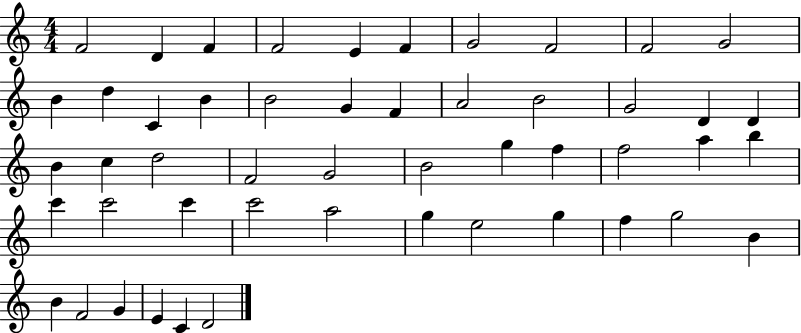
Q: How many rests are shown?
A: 0